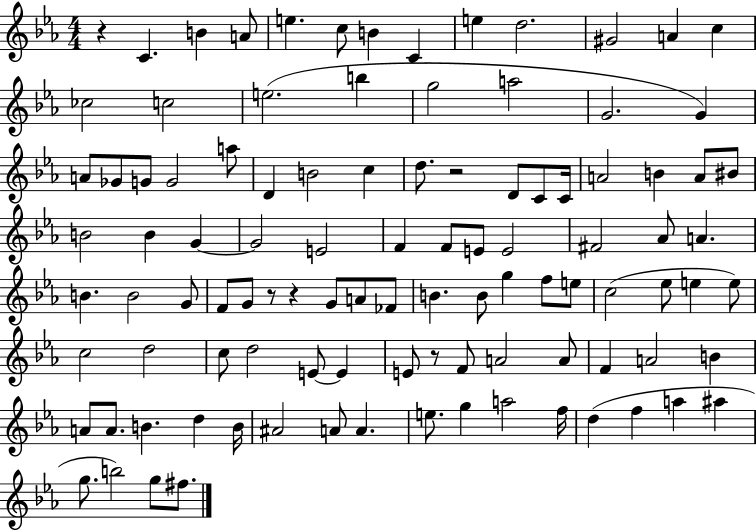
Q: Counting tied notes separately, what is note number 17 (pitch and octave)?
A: G5